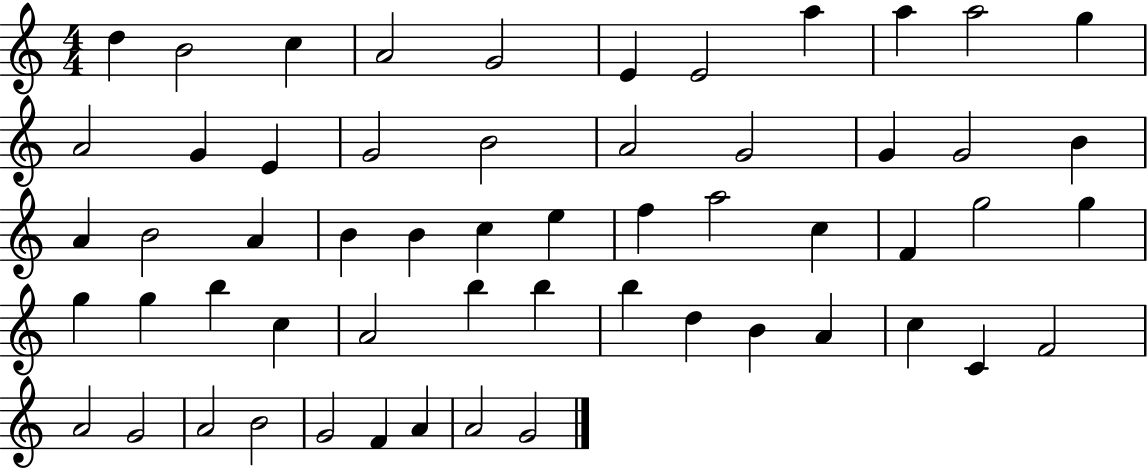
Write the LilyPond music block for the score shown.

{
  \clef treble
  \numericTimeSignature
  \time 4/4
  \key c \major
  d''4 b'2 c''4 | a'2 g'2 | e'4 e'2 a''4 | a''4 a''2 g''4 | \break a'2 g'4 e'4 | g'2 b'2 | a'2 g'2 | g'4 g'2 b'4 | \break a'4 b'2 a'4 | b'4 b'4 c''4 e''4 | f''4 a''2 c''4 | f'4 g''2 g''4 | \break g''4 g''4 b''4 c''4 | a'2 b''4 b''4 | b''4 d''4 b'4 a'4 | c''4 c'4 f'2 | \break a'2 g'2 | a'2 b'2 | g'2 f'4 a'4 | a'2 g'2 | \break \bar "|."
}